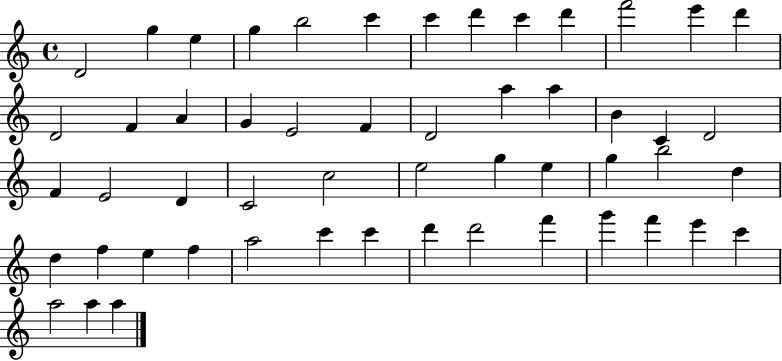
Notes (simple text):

D4/h G5/q E5/q G5/q B5/h C6/q C6/q D6/q C6/q D6/q F6/h E6/q D6/q D4/h F4/q A4/q G4/q E4/h F4/q D4/h A5/q A5/q B4/q C4/q D4/h F4/q E4/h D4/q C4/h C5/h E5/h G5/q E5/q G5/q B5/h D5/q D5/q F5/q E5/q F5/q A5/h C6/q C6/q D6/q D6/h F6/q G6/q F6/q E6/q C6/q A5/h A5/q A5/q